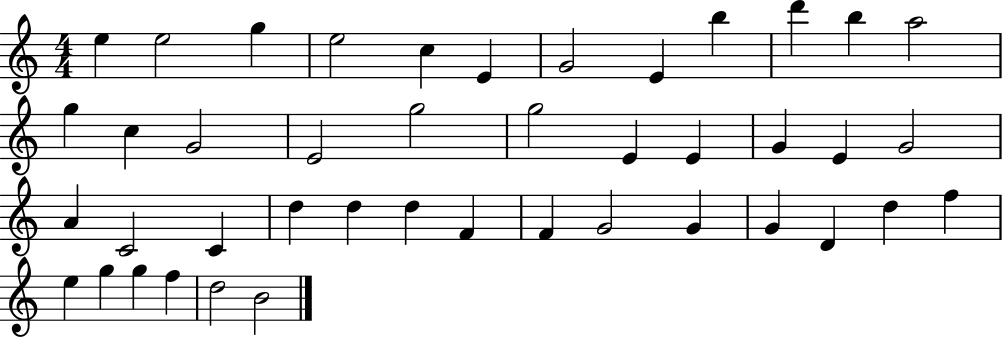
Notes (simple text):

E5/q E5/h G5/q E5/h C5/q E4/q G4/h E4/q B5/q D6/q B5/q A5/h G5/q C5/q G4/h E4/h G5/h G5/h E4/q E4/q G4/q E4/q G4/h A4/q C4/h C4/q D5/q D5/q D5/q F4/q F4/q G4/h G4/q G4/q D4/q D5/q F5/q E5/q G5/q G5/q F5/q D5/h B4/h